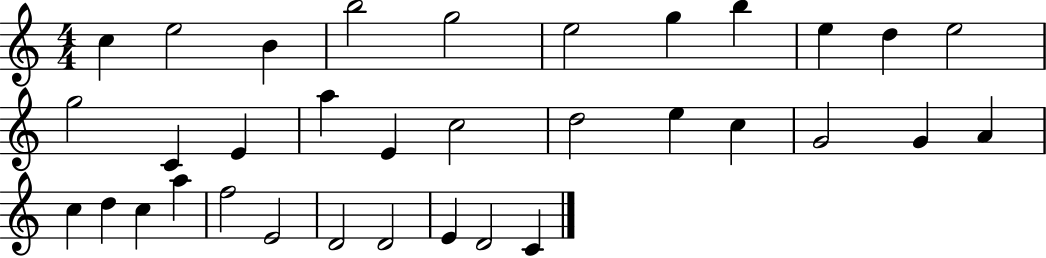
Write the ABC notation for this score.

X:1
T:
M:4/4
L:1/8
K:C
c2 e4 B2 | b4 g4 | e4 g2 b2 | e2 d2 e4 |
g4 C2 E2 | a2 E2 c4 | d4 e2 c2 | G4 G2 A2 |
c2 d2 c2 a2 | f4 E4 | D4 D4 | E2 D4 C2 |]